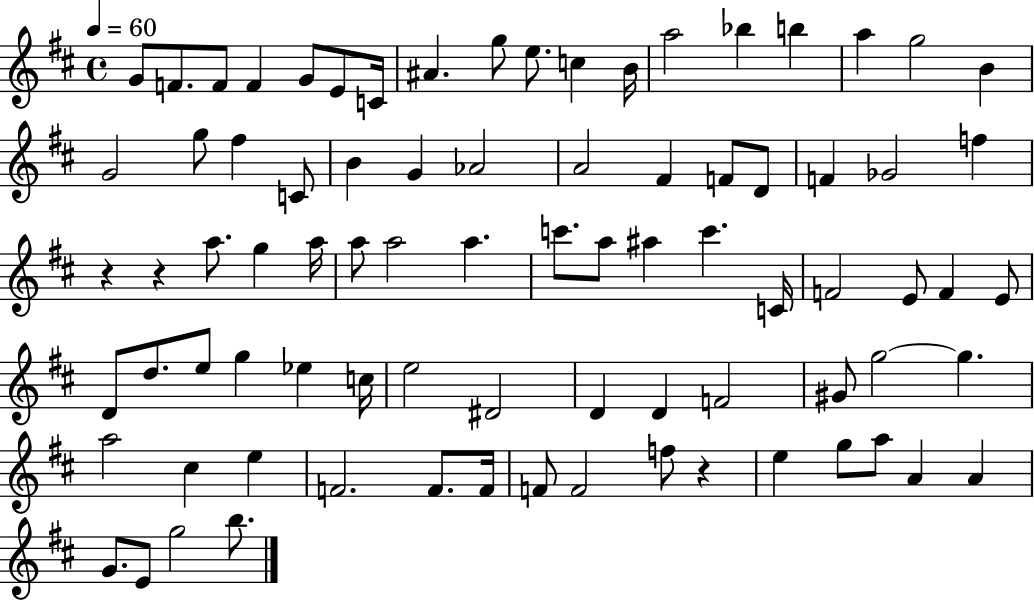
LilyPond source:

{
  \clef treble
  \time 4/4
  \defaultTimeSignature
  \key d \major
  \tempo 4 = 60
  g'8 f'8. f'8 f'4 g'8 e'8 c'16 | ais'4. g''8 e''8. c''4 b'16 | a''2 bes''4 b''4 | a''4 g''2 b'4 | \break g'2 g''8 fis''4 c'8 | b'4 g'4 aes'2 | a'2 fis'4 f'8 d'8 | f'4 ges'2 f''4 | \break r4 r4 a''8. g''4 a''16 | a''8 a''2 a''4. | c'''8. a''8 ais''4 c'''4. c'16 | f'2 e'8 f'4 e'8 | \break d'8 d''8. e''8 g''4 ees''4 c''16 | e''2 dis'2 | d'4 d'4 f'2 | gis'8 g''2~ g''4. | \break a''2 cis''4 e''4 | f'2. f'8. f'16 | f'8 f'2 f''8 r4 | e''4 g''8 a''8 a'4 a'4 | \break g'8. e'8 g''2 b''8. | \bar "|."
}